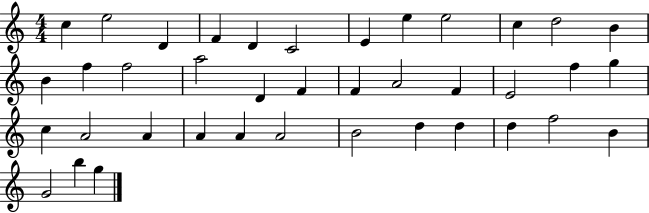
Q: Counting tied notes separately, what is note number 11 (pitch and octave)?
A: D5